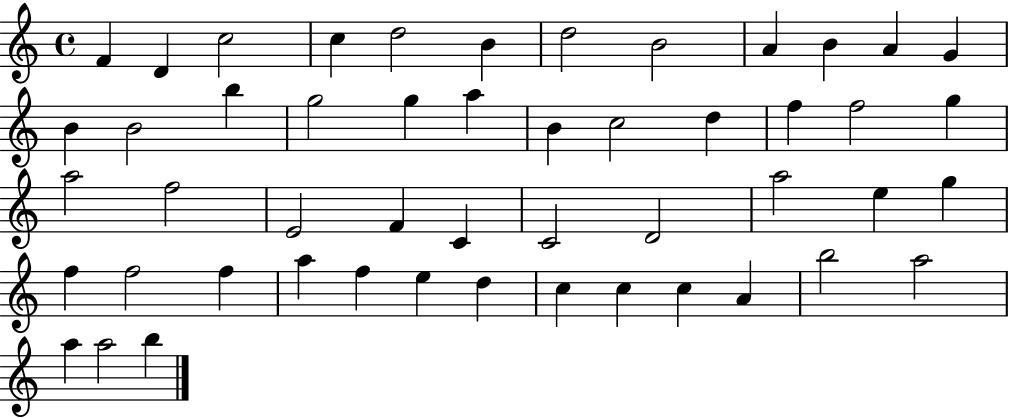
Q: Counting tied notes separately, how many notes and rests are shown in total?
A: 50